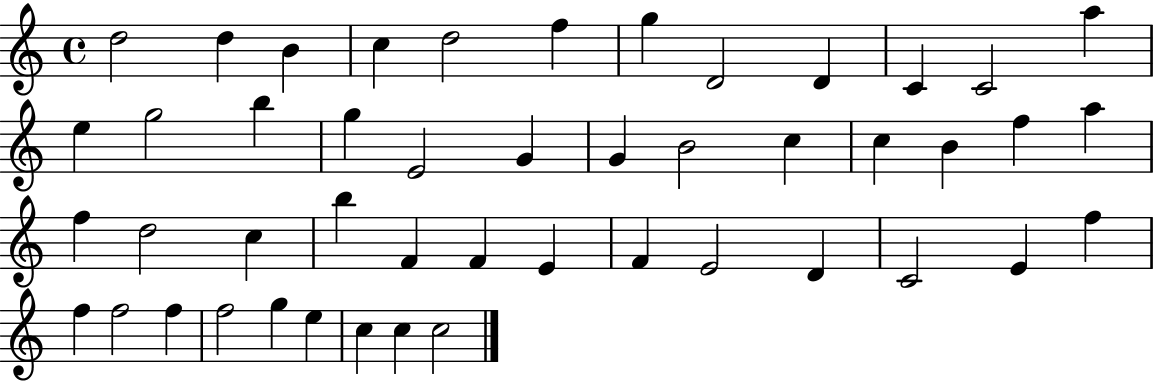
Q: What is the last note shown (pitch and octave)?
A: C5